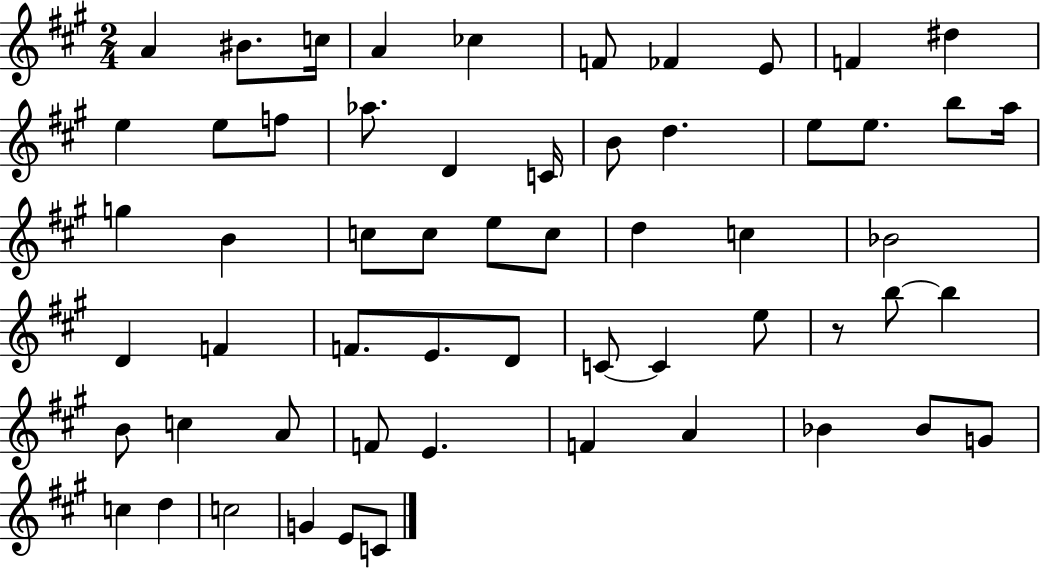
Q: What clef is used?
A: treble